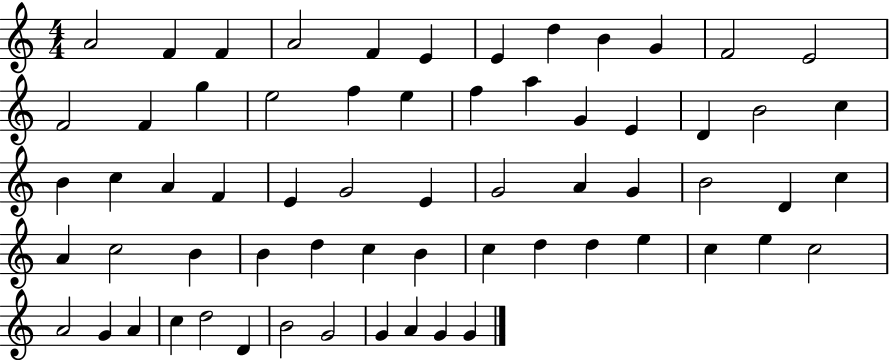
{
  \clef treble
  \numericTimeSignature
  \time 4/4
  \key c \major
  a'2 f'4 f'4 | a'2 f'4 e'4 | e'4 d''4 b'4 g'4 | f'2 e'2 | \break f'2 f'4 g''4 | e''2 f''4 e''4 | f''4 a''4 g'4 e'4 | d'4 b'2 c''4 | \break b'4 c''4 a'4 f'4 | e'4 g'2 e'4 | g'2 a'4 g'4 | b'2 d'4 c''4 | \break a'4 c''2 b'4 | b'4 d''4 c''4 b'4 | c''4 d''4 d''4 e''4 | c''4 e''4 c''2 | \break a'2 g'4 a'4 | c''4 d''2 d'4 | b'2 g'2 | g'4 a'4 g'4 g'4 | \break \bar "|."
}